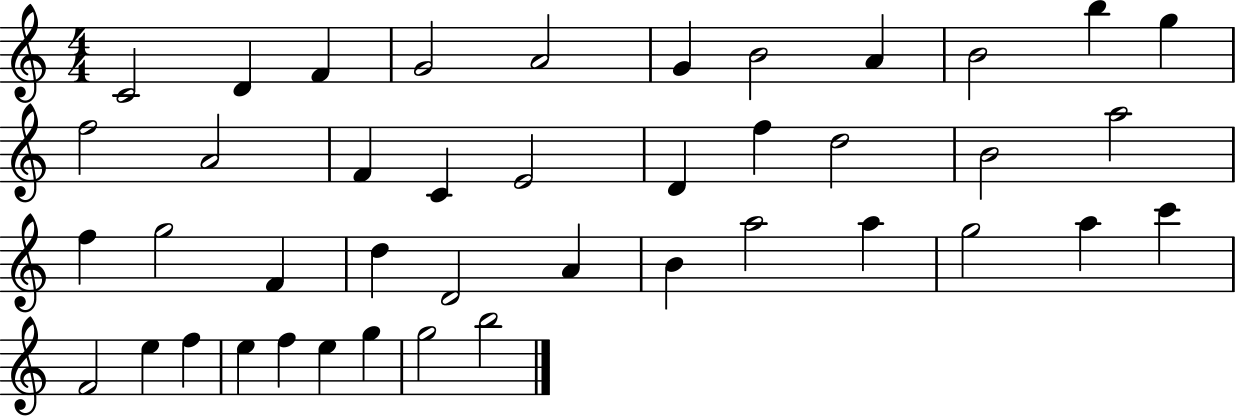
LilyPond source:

{
  \clef treble
  \numericTimeSignature
  \time 4/4
  \key c \major
  c'2 d'4 f'4 | g'2 a'2 | g'4 b'2 a'4 | b'2 b''4 g''4 | \break f''2 a'2 | f'4 c'4 e'2 | d'4 f''4 d''2 | b'2 a''2 | \break f''4 g''2 f'4 | d''4 d'2 a'4 | b'4 a''2 a''4 | g''2 a''4 c'''4 | \break f'2 e''4 f''4 | e''4 f''4 e''4 g''4 | g''2 b''2 | \bar "|."
}